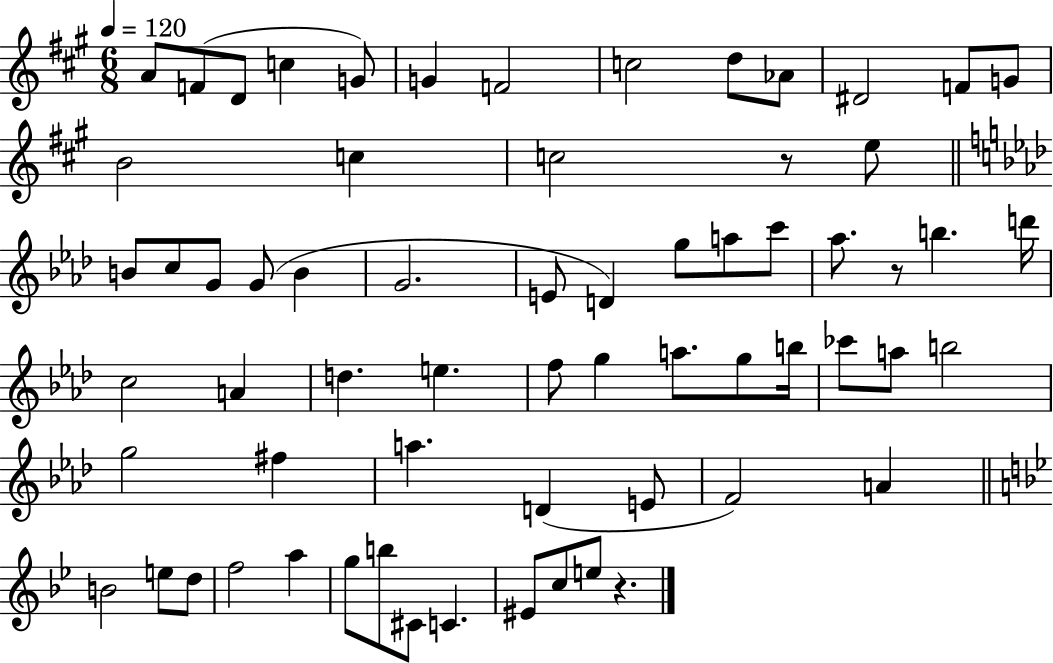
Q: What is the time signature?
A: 6/8